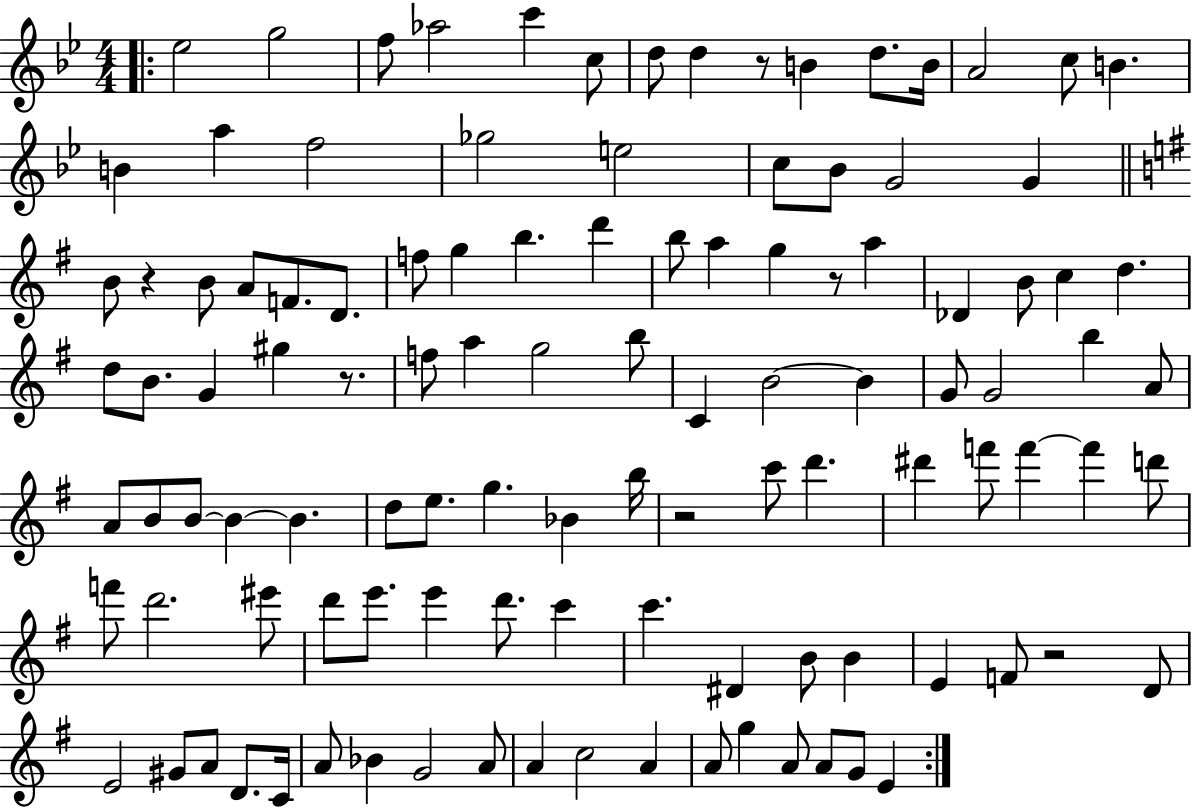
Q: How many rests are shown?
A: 6